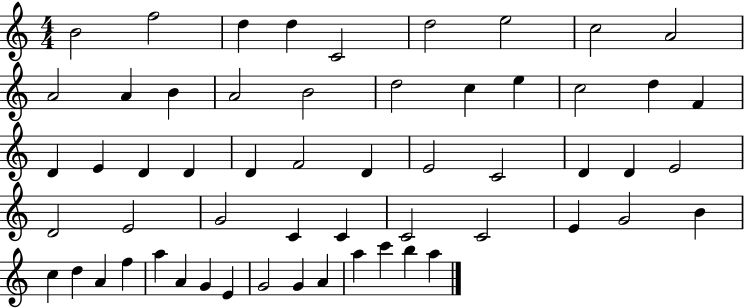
X:1
T:
M:4/4
L:1/8
K:C
B4 f4 | d2 d2 C4 | d4 e4 | c4 A4 |
A4 A2 B2 | A4 B4 | d4 c2 e2 | c4 d2 F2 |
D2 E2 D2 D2 | D2 F4 D2 | E4 C4 | D2 D2 E4 |
D4 E4 | G4 C2 C2 | C4 C4 | E2 G4 B2 |
c2 d2 A2 f2 | a2 A2 G2 E2 | G4 G2 A2 | a2 c'2 b2 a2 |]